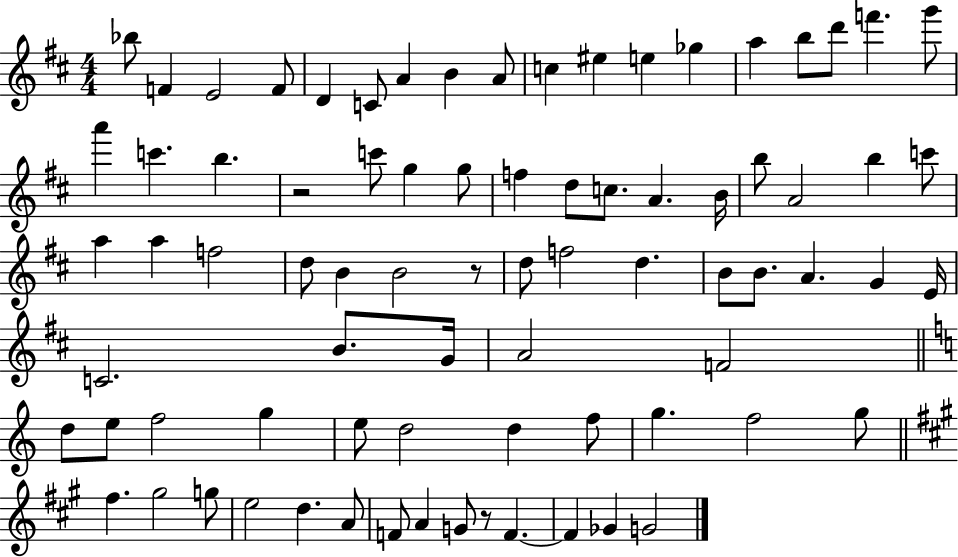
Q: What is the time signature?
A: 4/4